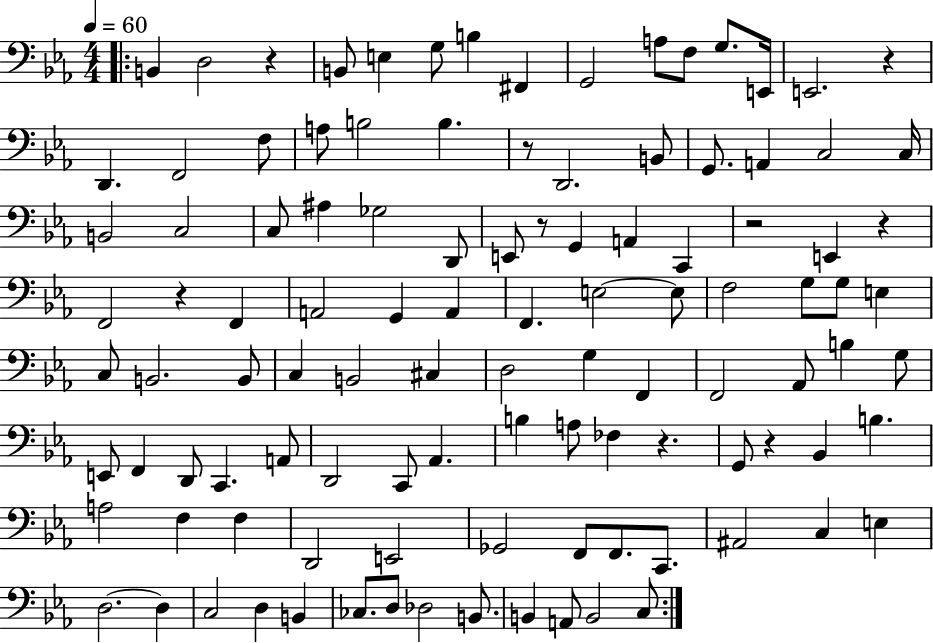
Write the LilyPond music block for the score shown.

{
  \clef bass
  \numericTimeSignature
  \time 4/4
  \key ees \major
  \tempo 4 = 60
  \repeat volta 2 { \bar ".|:" b,4 d2 r4 | b,8 e4 g8 b4 fis,4 | g,2 a8 f8 g8. e,16 | e,2. r4 | \break d,4. f,2 f8 | a8 b2 b4. | r8 d,2. b,8 | g,8. a,4 c2 c16 | \break b,2 c2 | c8 ais4 ges2 d,8 | e,8 r8 g,4 a,4 c,4 | r2 e,4 r4 | \break f,2 r4 f,4 | a,2 g,4 a,4 | f,4. e2~ e8 | f2 g8 g8 e4 | \break c8 b,2. b,8 | c4 b,2 cis4 | d2 g4 f,4 | f,2 aes,8 b4 g8 | \break e,8 f,4 d,8 c,4. a,8 | d,2 c,8 aes,4. | b4 a8 fes4 r4. | g,8 r4 bes,4 b4. | \break a2 f4 f4 | d,2 e,2 | ges,2 f,8 f,8. c,8. | ais,2 c4 e4 | \break d2.~ d4 | c2 d4 b,4 | ces8. d8 des2 b,8. | b,4 a,8 b,2 c8 | \break }
}